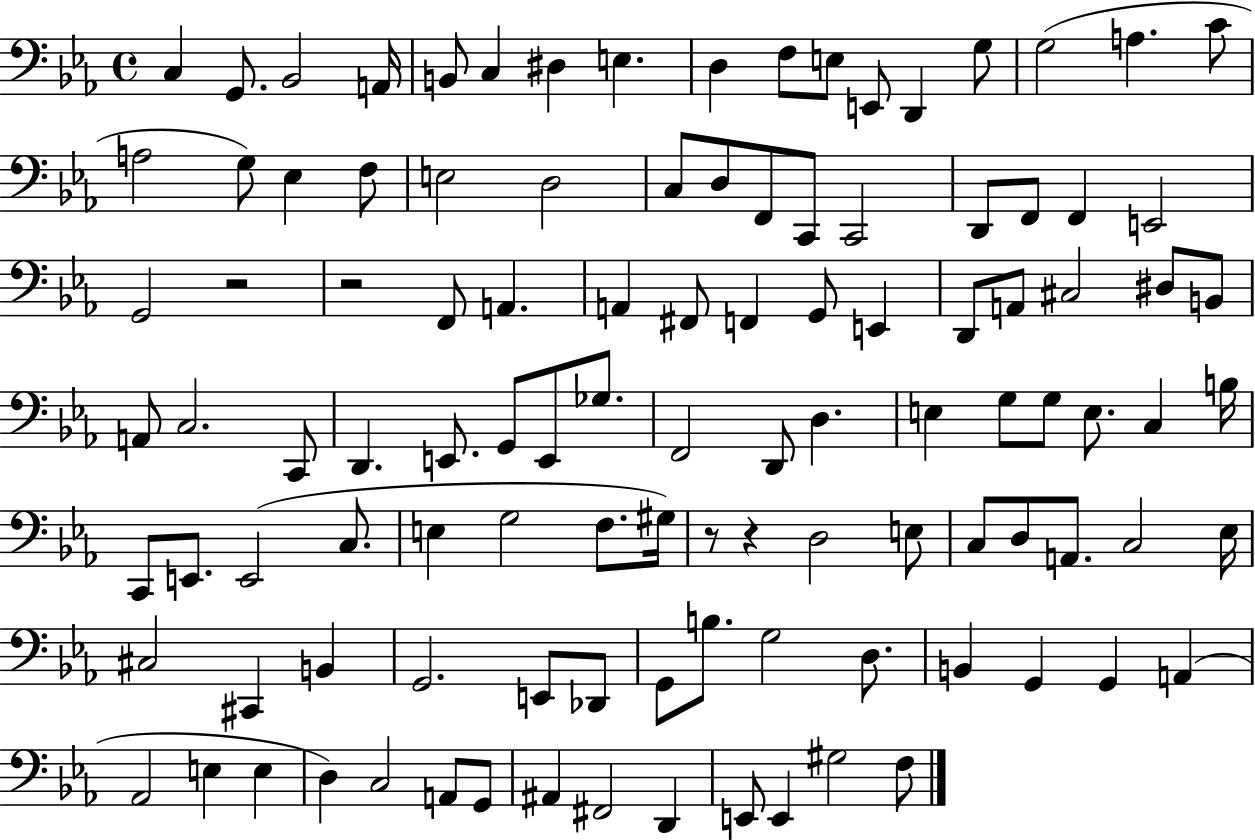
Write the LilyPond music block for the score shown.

{
  \clef bass
  \time 4/4
  \defaultTimeSignature
  \key ees \major
  c4 g,8. bes,2 a,16 | b,8 c4 dis4 e4. | d4 f8 e8 e,8 d,4 g8 | g2( a4. c'8 | \break a2 g8) ees4 f8 | e2 d2 | c8 d8 f,8 c,8 c,2 | d,8 f,8 f,4 e,2 | \break g,2 r2 | r2 f,8 a,4. | a,4 fis,8 f,4 g,8 e,4 | d,8 a,8 cis2 dis8 b,8 | \break a,8 c2. c,8 | d,4. e,8. g,8 e,8 ges8. | f,2 d,8 d4. | e4 g8 g8 e8. c4 b16 | \break c,8 e,8. e,2( c8. | e4 g2 f8. gis16) | r8 r4 d2 e8 | c8 d8 a,8. c2 ees16 | \break cis2 cis,4 b,4 | g,2. e,8 des,8 | g,8 b8. g2 d8. | b,4 g,4 g,4 a,4( | \break aes,2 e4 e4 | d4) c2 a,8 g,8 | ais,4 fis,2 d,4 | e,8 e,4 gis2 f8 | \break \bar "|."
}